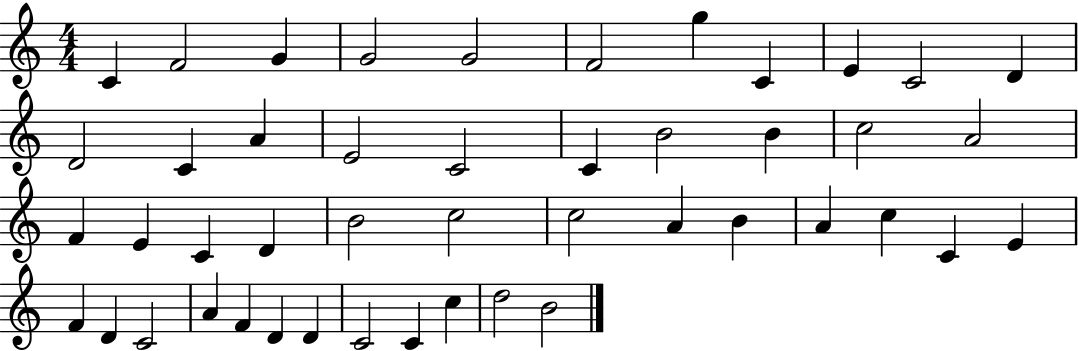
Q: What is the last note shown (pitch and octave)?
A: B4